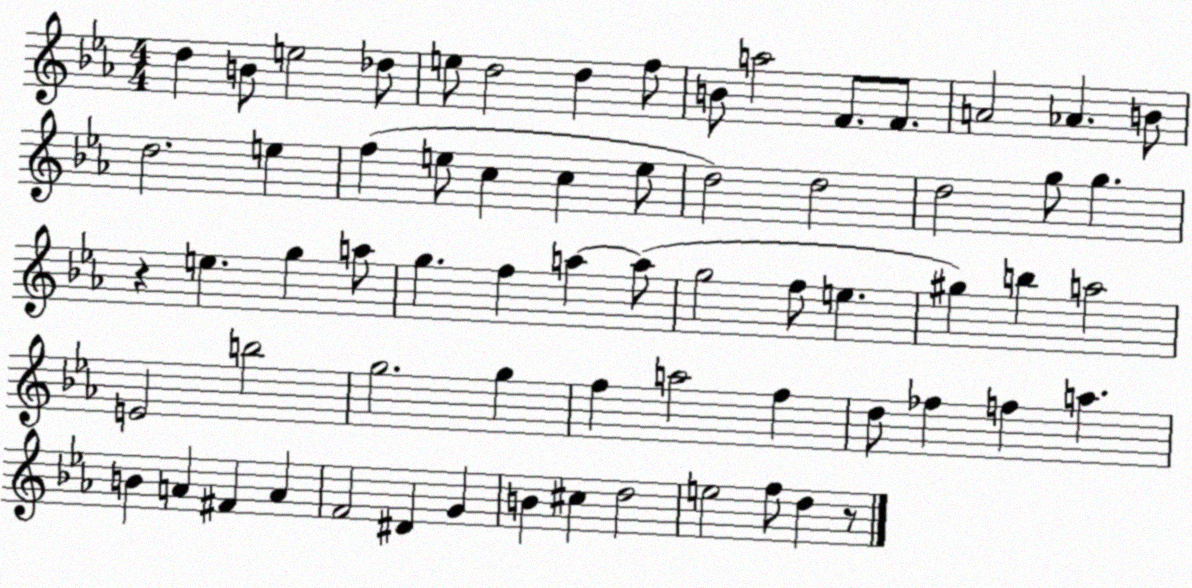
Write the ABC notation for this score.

X:1
T:
M:4/4
L:1/8
K:Eb
d2 =B =e4 _d | =e d4 d2 f | =B =a4 F3/2 F3/2 | =A4 _A3 =B |
d6 =e2 | (f2 =e c2 c2 =e | d4) d4 | d4 g g3 |
z2 =e3 g2 =a | g3 f2 =a2- (=a | g4 f =e3 | ^g2) =b2 =a4 |
=E4 =b4 | g6 g2 | f2 =a4 f2 | d _f2 =f2 =a3 |
=B2 =A2 ^F2 =A2 | F4 ^D2 G2 | =B2 ^c2 d4 | =e4 f d2 z |]